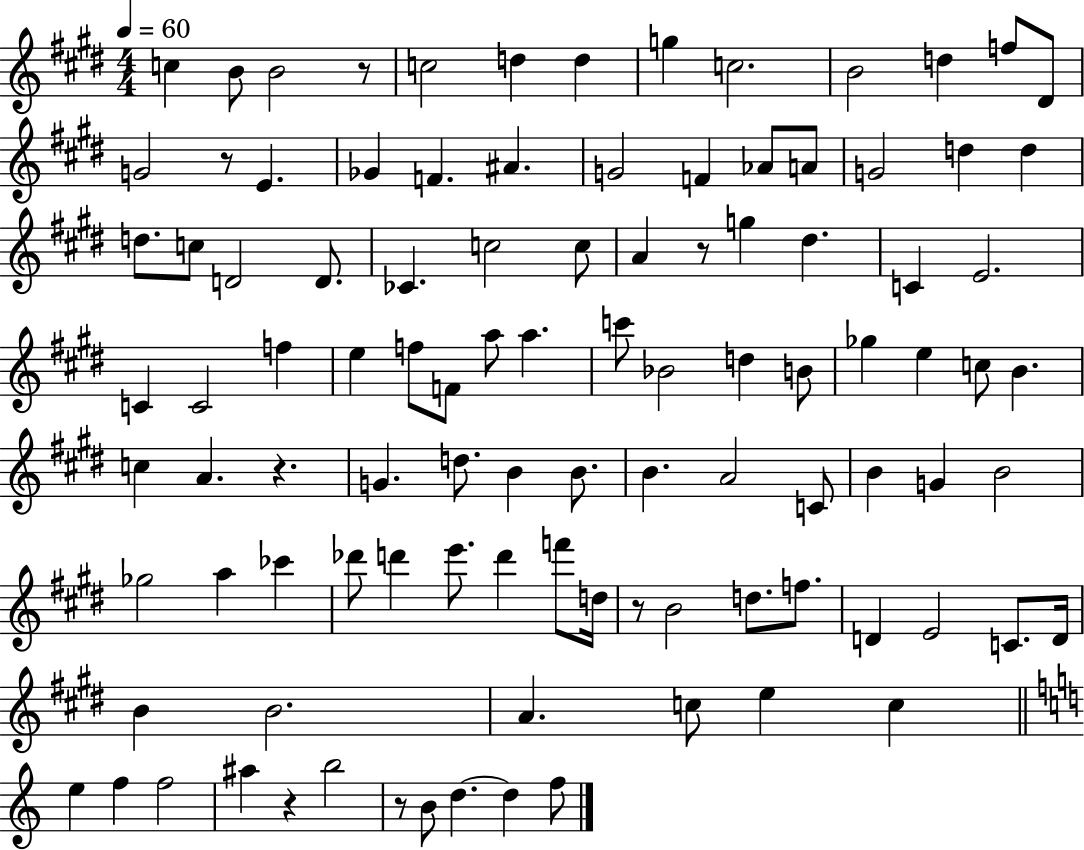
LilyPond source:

{
  \clef treble
  \numericTimeSignature
  \time 4/4
  \key e \major
  \tempo 4 = 60
  c''4 b'8 b'2 r8 | c''2 d''4 d''4 | g''4 c''2. | b'2 d''4 f''8 dis'8 | \break g'2 r8 e'4. | ges'4 f'4. ais'4. | g'2 f'4 aes'8 a'8 | g'2 d''4 d''4 | \break d''8. c''8 d'2 d'8. | ces'4. c''2 c''8 | a'4 r8 g''4 dis''4. | c'4 e'2. | \break c'4 c'2 f''4 | e''4 f''8 f'8 a''8 a''4. | c'''8 bes'2 d''4 b'8 | ges''4 e''4 c''8 b'4. | \break c''4 a'4. r4. | g'4. d''8. b'4 b'8. | b'4. a'2 c'8 | b'4 g'4 b'2 | \break ges''2 a''4 ces'''4 | des'''8 d'''4 e'''8. d'''4 f'''8 d''16 | r8 b'2 d''8. f''8. | d'4 e'2 c'8. d'16 | \break b'4 b'2. | a'4. c''8 e''4 c''4 | \bar "||" \break \key c \major e''4 f''4 f''2 | ais''4 r4 b''2 | r8 b'8 d''4.~ d''4 f''8 | \bar "|."
}